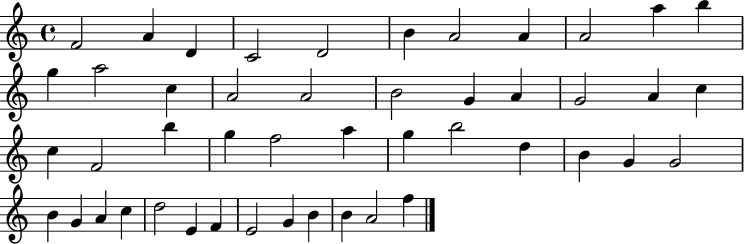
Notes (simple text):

F4/h A4/q D4/q C4/h D4/h B4/q A4/h A4/q A4/h A5/q B5/q G5/q A5/h C5/q A4/h A4/h B4/h G4/q A4/q G4/h A4/q C5/q C5/q F4/h B5/q G5/q F5/h A5/q G5/q B5/h D5/q B4/q G4/q G4/h B4/q G4/q A4/q C5/q D5/h E4/q F4/q E4/h G4/q B4/q B4/q A4/h F5/q